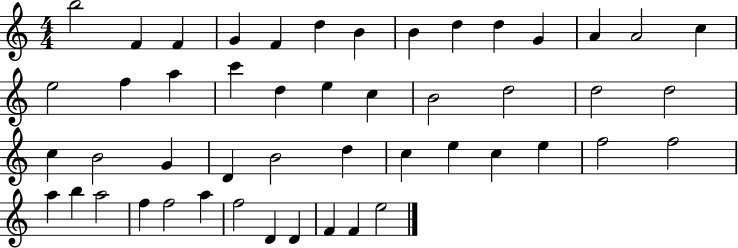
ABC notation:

X:1
T:
M:4/4
L:1/8
K:C
b4 F2 F2 | G2 F2 d2 B2 | B2 d2 d2 G2 | A2 A4 c2 |
e4 f2 a2 | c'2 d2 e2 c2 | B4 d4 | d4 d4 |
c2 B4 G2 | D2 B4 d2 | c2 e2 c2 e2 | f4 f4 |
a2 b2 a4 | f2 f4 a2 | f4 D2 D2 | F2 F2 e4 |]